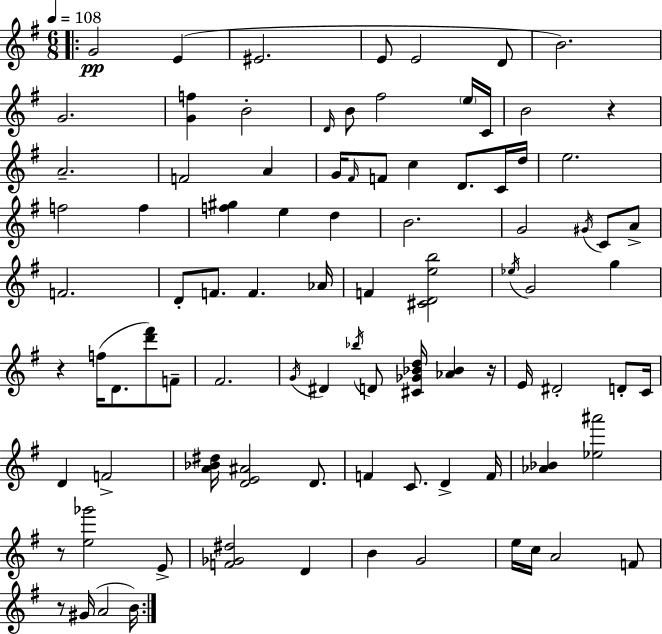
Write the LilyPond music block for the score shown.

{
  \clef treble
  \numericTimeSignature
  \time 6/8
  \key e \minor
  \tempo 4 = 108
  \repeat volta 2 { \bar ".|:" g'2\pp e'4( | eis'2. | e'8 e'2 d'8 | b'2.) | \break g'2. | <g' f''>4 b'2-. | \grace { d'16 } b'8 fis''2 \parenthesize e''16 c'16 | b'2 r4 | \break a'2.-- | f'2 a'4 | g'16 \grace { fis'16 } f'8 c''4 d'8. c'16 d''16 | e''2. | \break f''2 f''4 | <f'' gis''>4 e''4 d''4 | b'2. | g'2 \acciaccatura { gis'16 } c'8 a'8-> | \break f'2. | d'8-. f'8. f'4. aes'16 | f'4 <cis' d' e'' b''>2 | \acciaccatura { ees''16 } g'2 g''4 | \break r4 f''16( d'8. <d''' fis'''>8) f'8-- | fis'2. | \acciaccatura { g'16 } dis'4 \acciaccatura { bes''16 } d'8 <cis' ges' bes' d''>16 <aes' bes'>4 r16 | e'16 dis'2-. d'8-. c'16 | \break d'4 f'2-> | <a' bes' dis''>16 <d' e' ais'>2 d'8. | f'4 c'8. d'4-> f'16 | <aes' bes'>4 <ees'' ais'''>2 | \break r8 <e'' ges'''>2 e'8-> | <f' ges' dis''>2 d'4 | b'4 g'2 | e''16 c''16 a'2 f'8 | \break r8 gis'16( a'2 b'16) | }
}